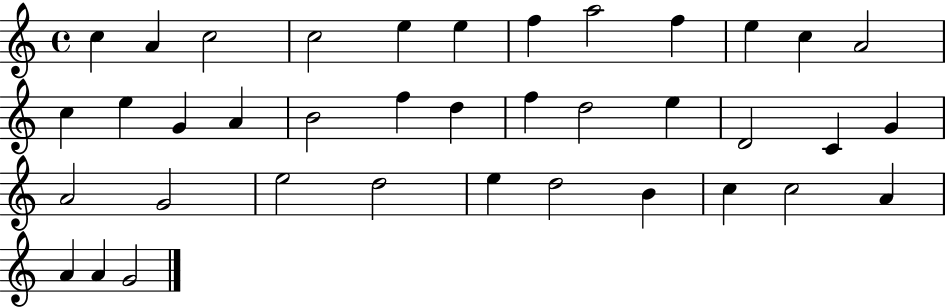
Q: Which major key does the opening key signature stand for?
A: C major